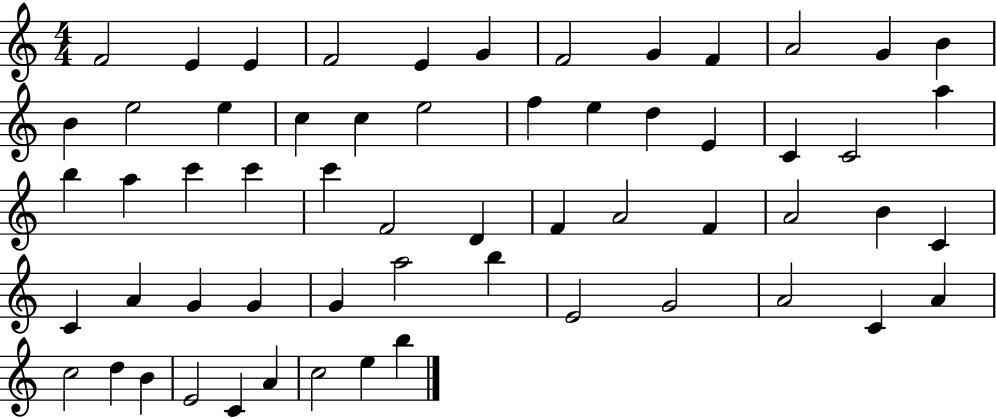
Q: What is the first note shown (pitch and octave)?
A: F4